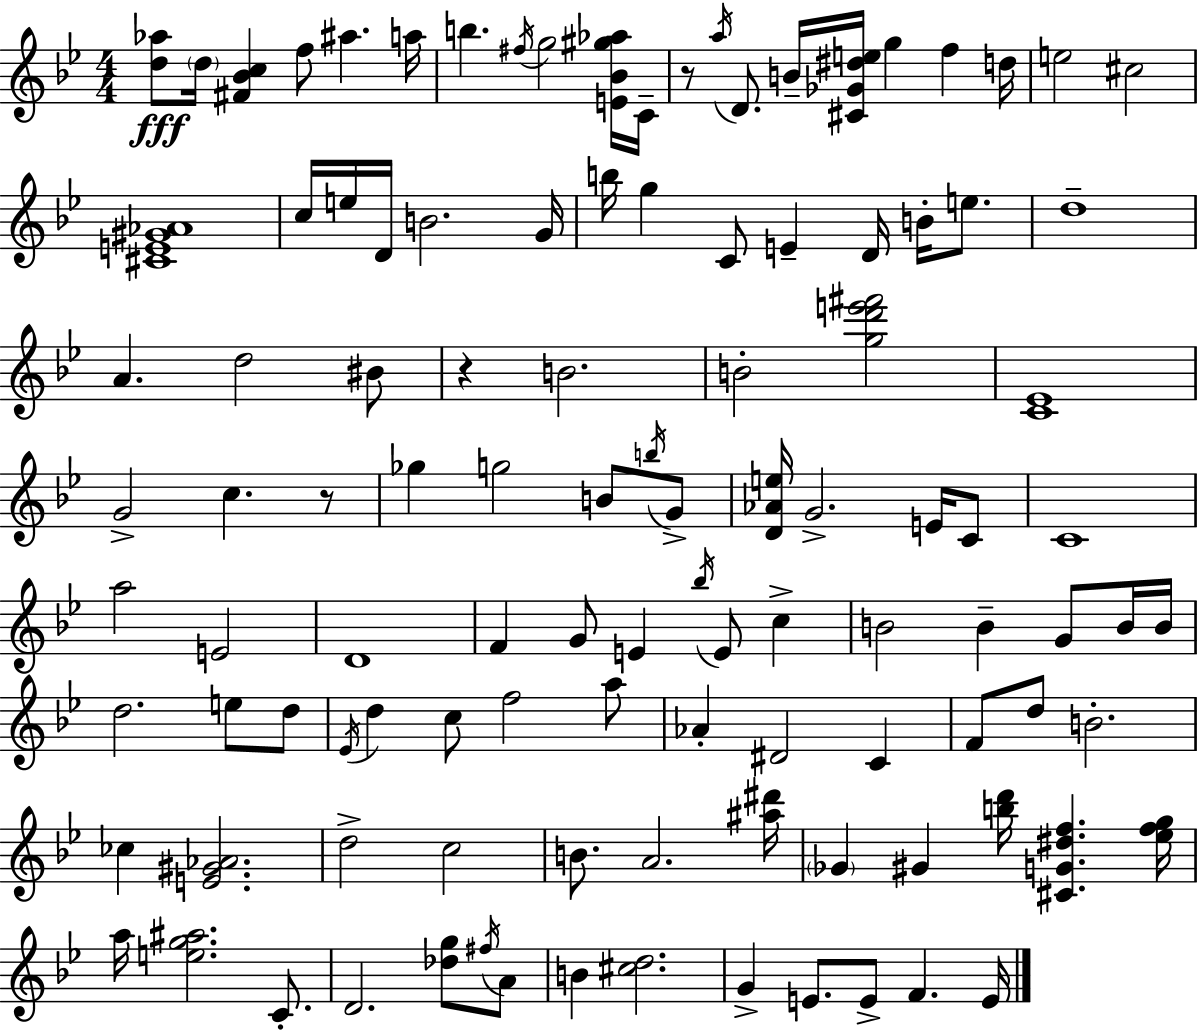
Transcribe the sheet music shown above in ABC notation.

X:1
T:
M:4/4
L:1/8
K:Bb
!fff![d_a] d/2 [^FBc]2 =f ^a3 =a/2 | =b3 {/^f/2} g4 [=E_B^g_a]/2 !tenuto!C/2 | z {/a/2} D3/2 !tenuto!=B/2 [^C_G^d=e]/2 =g2 f2 =d/2 | =e4 ^c4 |
[^C=E^G_A]8 | c/2 =e/2 D/2 =B6 G/2 | =b/2 g2 C !tenuto!=E2 D/2 .=B/2 =e3/2 | !tenuto!d8 |
A3 d4 ^B | z2 =B6 | .=B4 [gd'=e'^f']4 | [CE]8 |
!accent!G4 c3 z | _g2 =g4 =B {/=b/2} !accent!=G | [D_A=e]/2 !accent!G6 =E/2 C | C8 |
a4 =E4 | D8 | F2 G =E2 {/b/2} =E !accent!c2 | =B4 !tenuto!=B2 G =B/2 =B/2 |
d6 =e d | {/E/2} d2 c f4 a | ._A2 ^D4 C2 | F d .=B6 |
_c2 [=E^G_A]6 | !accent!d4 c4 | =B3/2 A6 [^a^d']/2 | _G2 ^G2 [=bd']/2 [^C=G^df]3 [ef=g]/2 |
a/2 [=eg^a]6 .C3/2 | D6 [_dg] {/^f/2} A | =B2 [^cd]6 | !accent!G2 =E3/2 !accent!=E F3 =E/2 |]